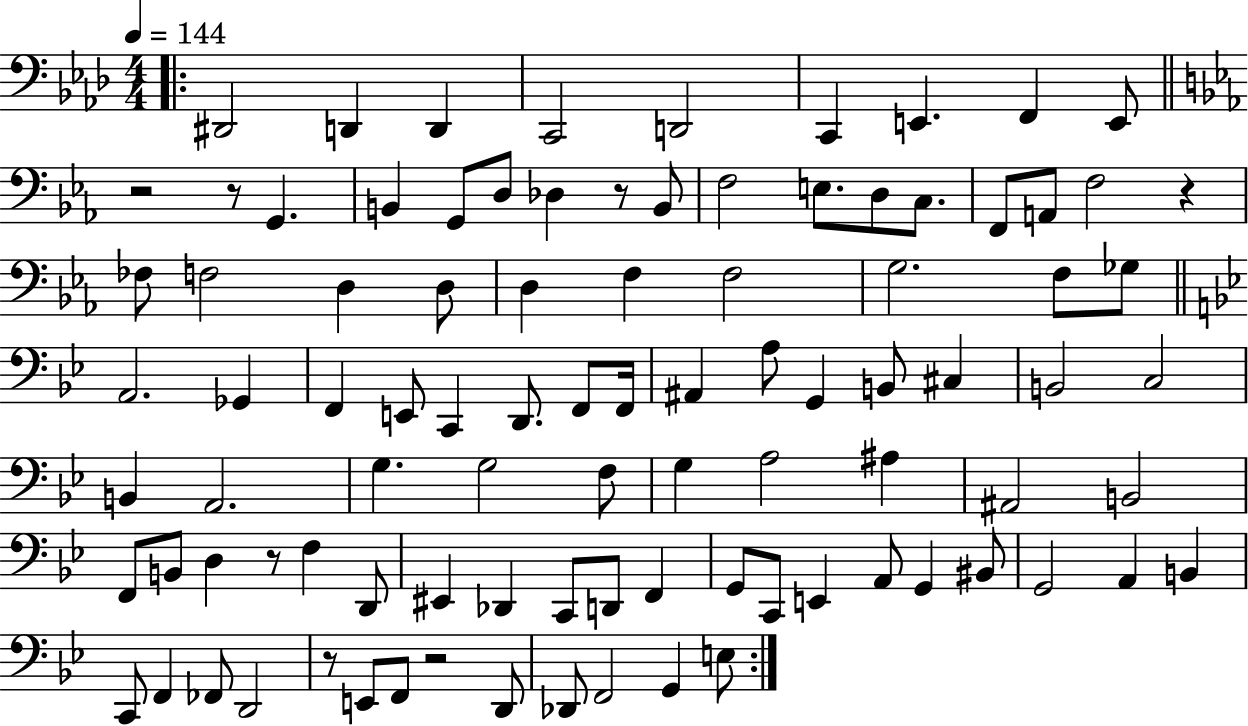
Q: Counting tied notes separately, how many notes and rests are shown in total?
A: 94